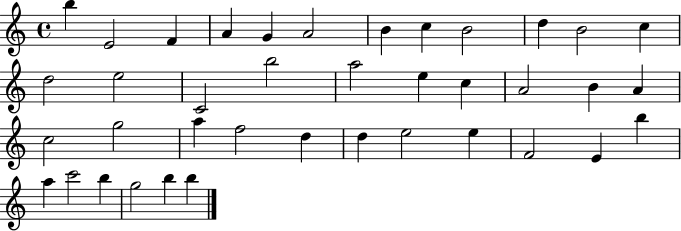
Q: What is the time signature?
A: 4/4